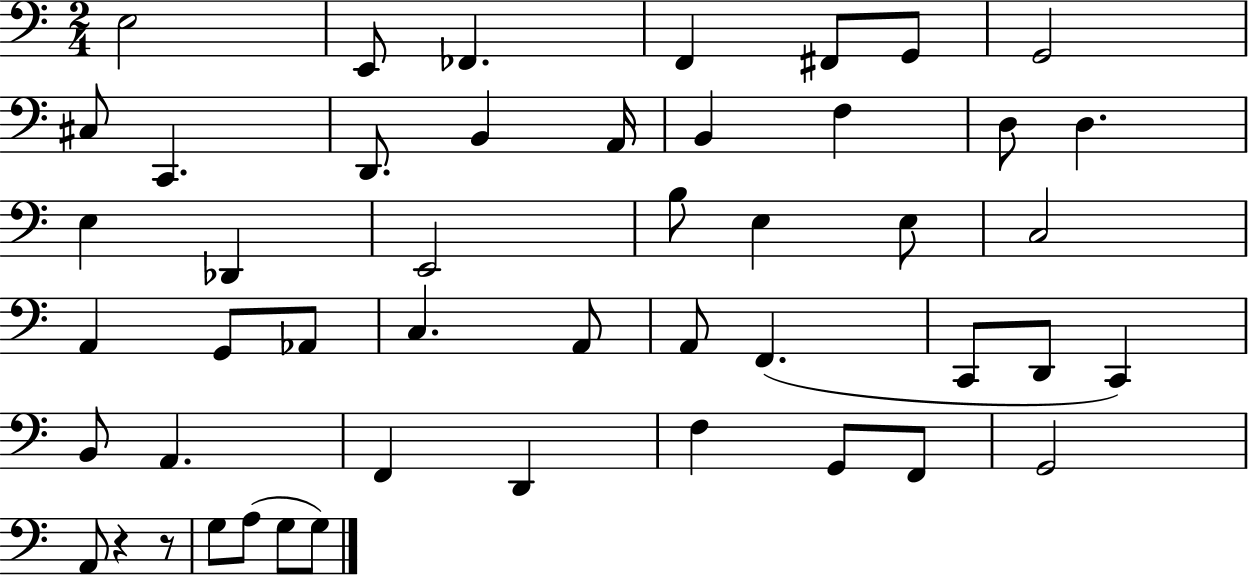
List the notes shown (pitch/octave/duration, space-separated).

E3/h E2/e Fb2/q. F2/q F#2/e G2/e G2/h C#3/e C2/q. D2/e. B2/q A2/s B2/q F3/q D3/e D3/q. E3/q Db2/q E2/h B3/e E3/q E3/e C3/h A2/q G2/e Ab2/e C3/q. A2/e A2/e F2/q. C2/e D2/e C2/q B2/e A2/q. F2/q D2/q F3/q G2/e F2/e G2/h A2/e R/q R/e G3/e A3/e G3/e G3/e